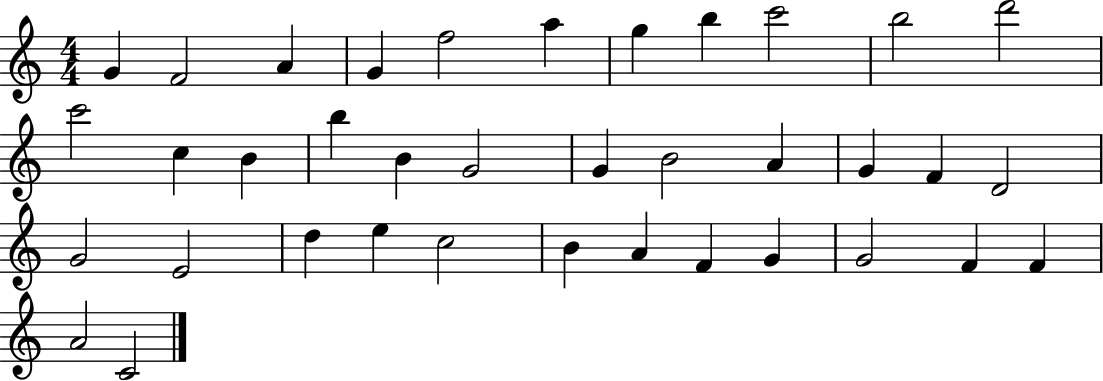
{
  \clef treble
  \numericTimeSignature
  \time 4/4
  \key c \major
  g'4 f'2 a'4 | g'4 f''2 a''4 | g''4 b''4 c'''2 | b''2 d'''2 | \break c'''2 c''4 b'4 | b''4 b'4 g'2 | g'4 b'2 a'4 | g'4 f'4 d'2 | \break g'2 e'2 | d''4 e''4 c''2 | b'4 a'4 f'4 g'4 | g'2 f'4 f'4 | \break a'2 c'2 | \bar "|."
}